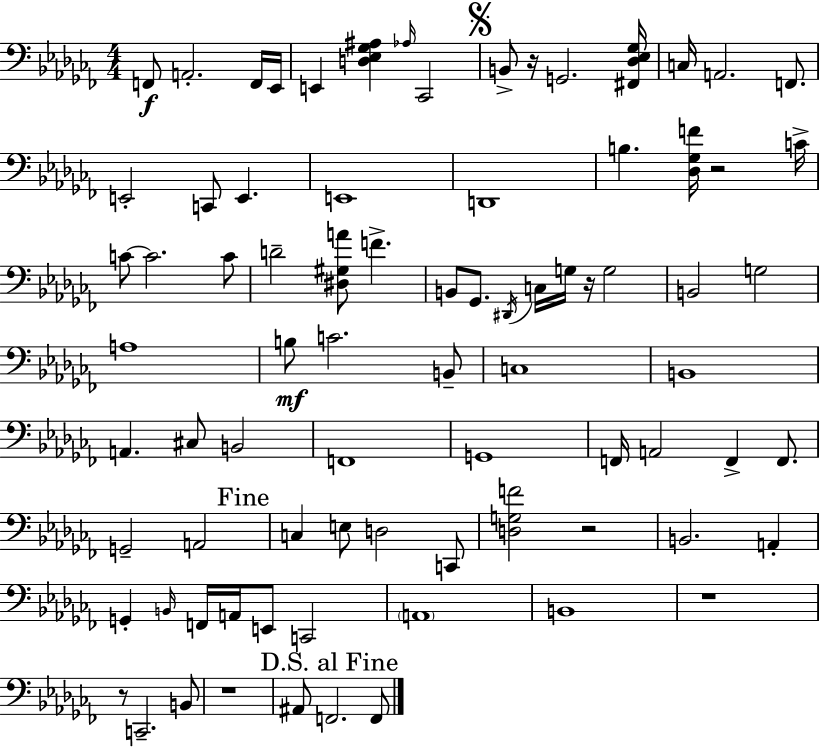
{
  \clef bass
  \numericTimeSignature
  \time 4/4
  \key aes \minor
  f,8\f a,2.-. f,16 ees,16 | e,4 <d ees ges ais>4 \grace { aes16 } ces,2 | \mark \markup { \musicglyph "scripts.segno" } b,8-> r16 g,2. <fis, des ees ges>16 | c16 a,2. f,8. | \break e,2-. c,8 e,4. | e,1 | d,1 | b4. <des ges f'>16 r2 c'16-> | \break c'8~ c'2. c'8 | d'2-- <dis gis a'>8 f'4.-> | b,8 ges,8. \acciaccatura { dis,16 } c16 g16 r16 g2 | b,2 g2 | \break a1 | b8\mf c'2. b,8-- | c1 | b,1 | \break a,4. cis8 b,2 | f,1 | g,1 | f,16 a,2 f,4-> f,8. | \break g,2-- a,2 | \once \override Score.RehearsalMark.break-visibility = #begin-of-line-invisible \once \override Score.RehearsalMark.self-alignment-X = #RIGHT \mark "Fine" c4 e8 d2 c,8 | <d g f'>2 r2 | b,2. a,4-. | \break g,4-. \grace { b,16 } f,16 a,16 e,8 c,2 | \parenthesize a,1 | b,1 | r1 | \break r8 c,2.-- b,8 | r1 | ais,8 f,2. f,8 | \once \override Score.RehearsalMark.break-visibility = #begin-of-line-invisible \once \override Score.RehearsalMark.self-alignment-X = #RIGHT \mark "D.S. al Fine" \bar "|."
}